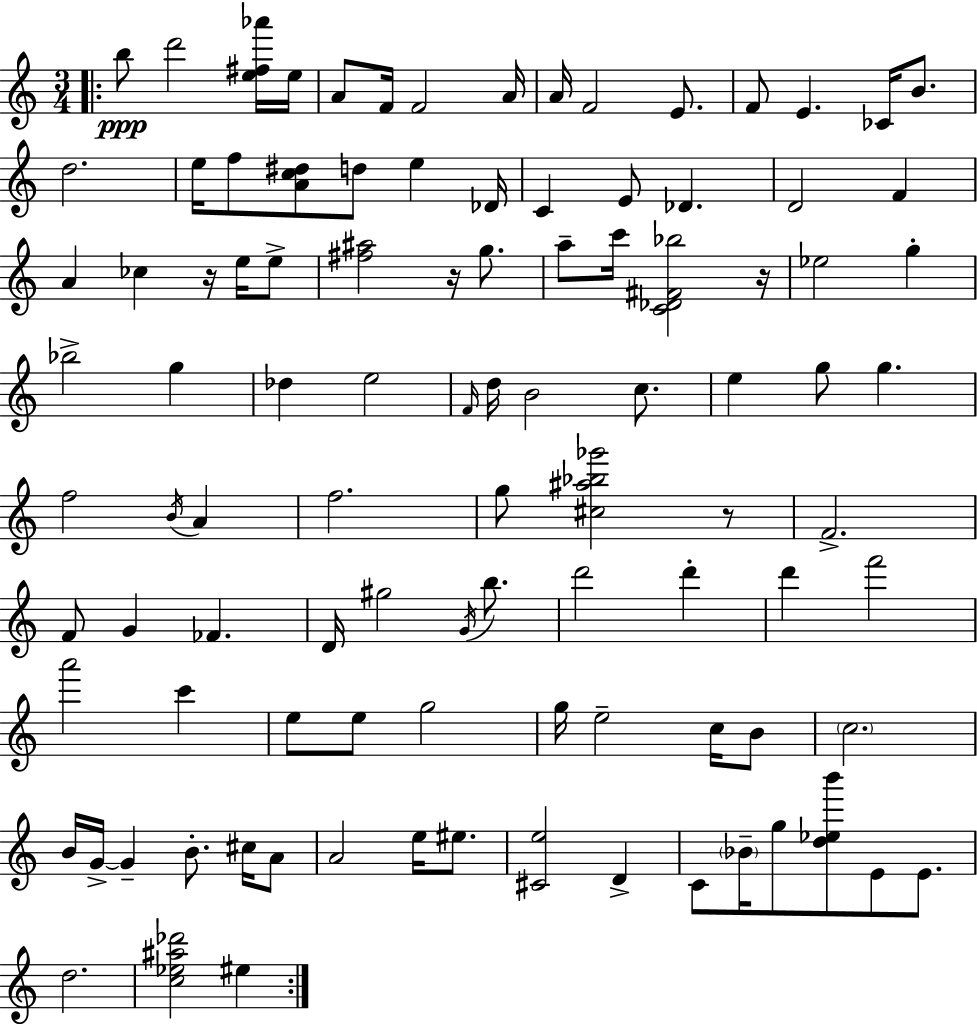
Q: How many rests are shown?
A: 4